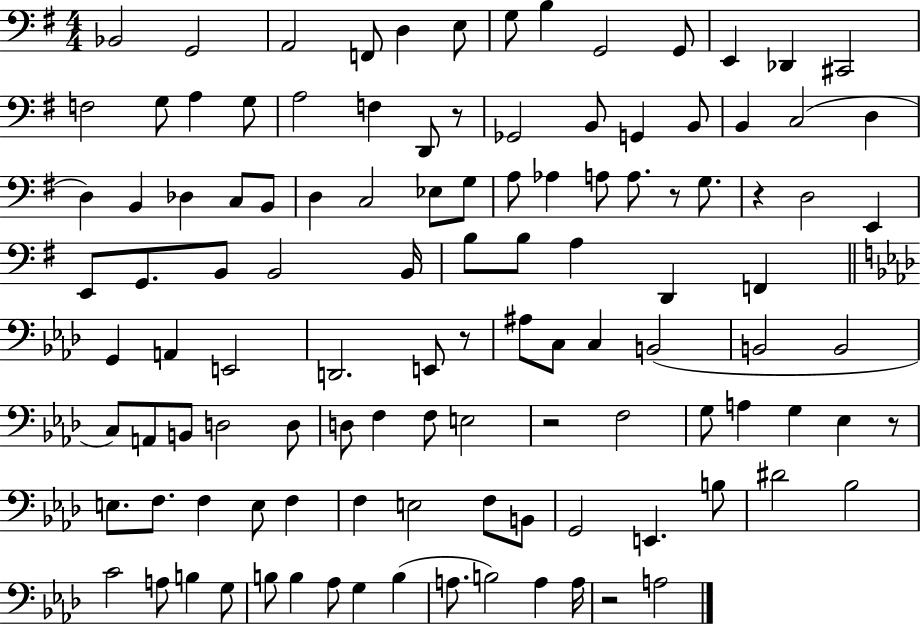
{
  \clef bass
  \numericTimeSignature
  \time 4/4
  \key g \major
  bes,2 g,2 | a,2 f,8 d4 e8 | g8 b4 g,2 g,8 | e,4 des,4 cis,2 | \break f2 g8 a4 g8 | a2 f4 d,8 r8 | ges,2 b,8 g,4 b,8 | b,4 c2( d4 | \break d4) b,4 des4 c8 b,8 | d4 c2 ees8 g8 | a8 aes4 a8 a8. r8 g8. | r4 d2 e,4 | \break e,8 g,8. b,8 b,2 b,16 | b8 b8 a4 d,4 f,4 | \bar "||" \break \key aes \major g,4 a,4 e,2 | d,2. e,8 r8 | ais8 c8 c4 b,2( | b,2 b,2 | \break c8) a,8 b,8 d2 d8 | d8 f4 f8 e2 | r2 f2 | g8 a4 g4 ees4 r8 | \break e8. f8. f4 e8 f4 | f4 e2 f8 b,8 | g,2 e,4. b8 | dis'2 bes2 | \break c'2 a8 b4 g8 | b8 b4 aes8 g4 b4( | a8. b2) a4 a16 | r2 a2 | \break \bar "|."
}